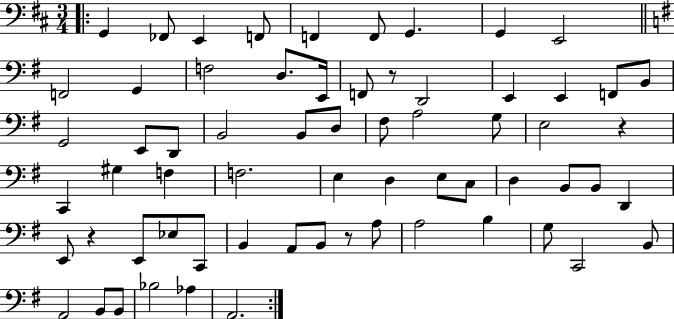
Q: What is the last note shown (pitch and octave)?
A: A2